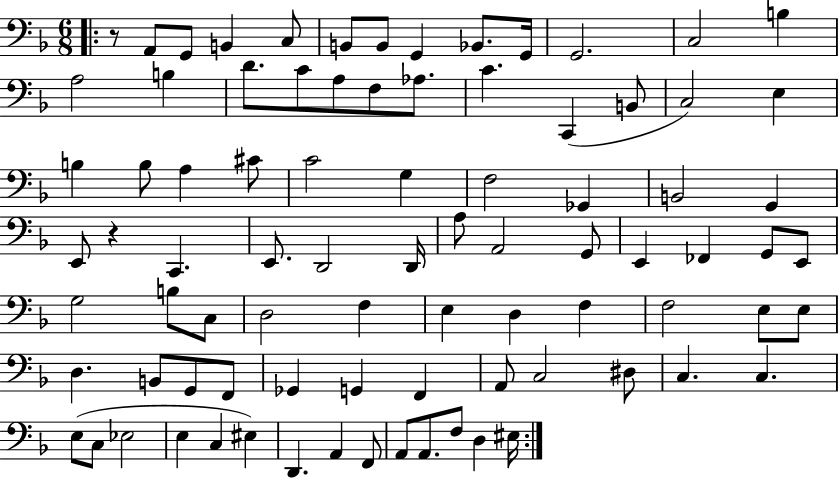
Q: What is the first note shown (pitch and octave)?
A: A2